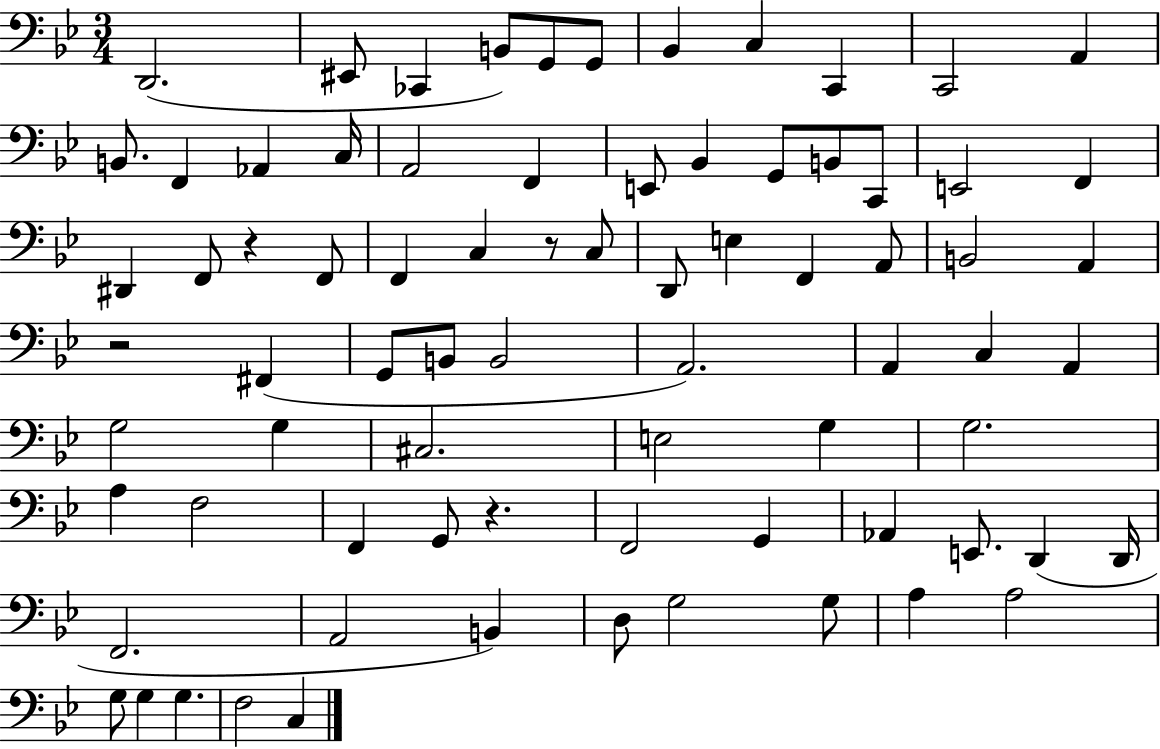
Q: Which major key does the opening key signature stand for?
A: Bb major